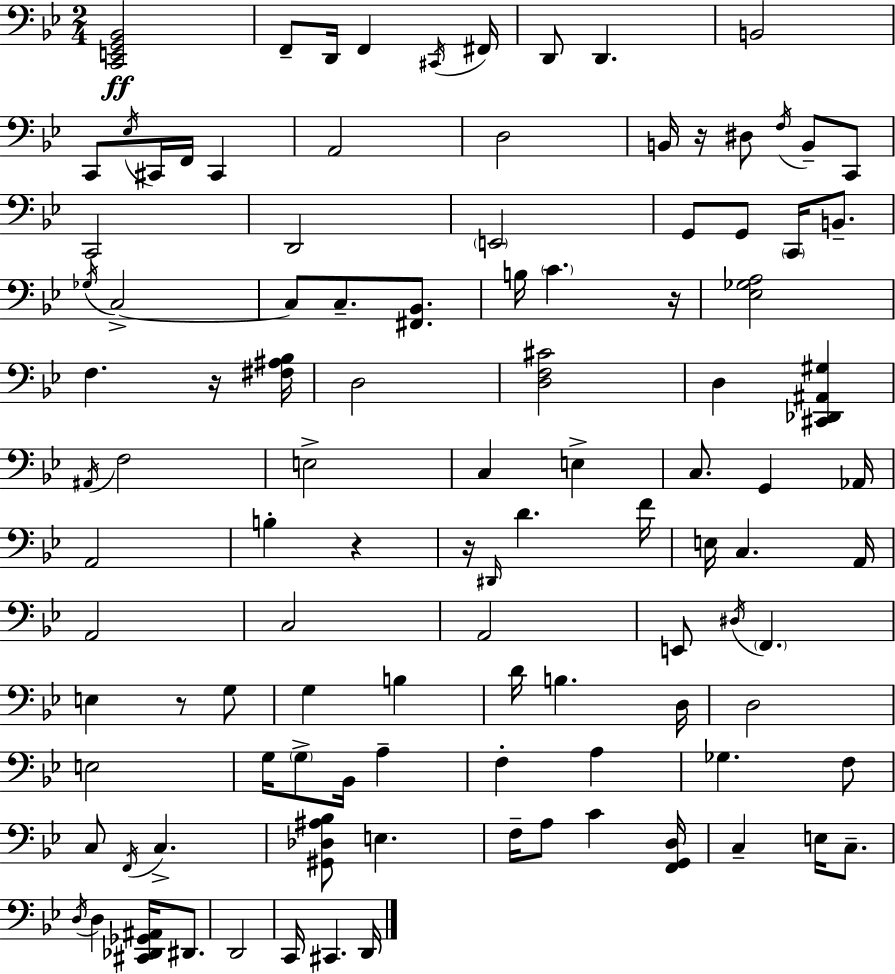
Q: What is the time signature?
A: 2/4